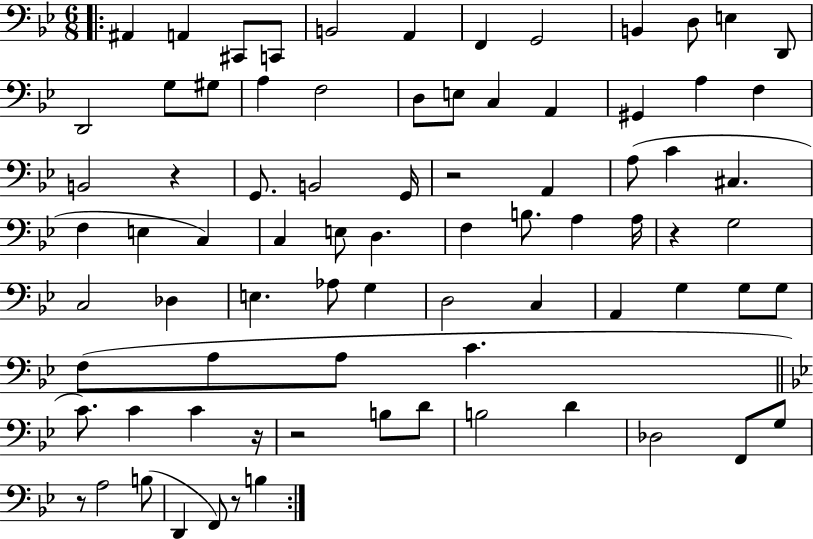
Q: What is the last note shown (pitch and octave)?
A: B3